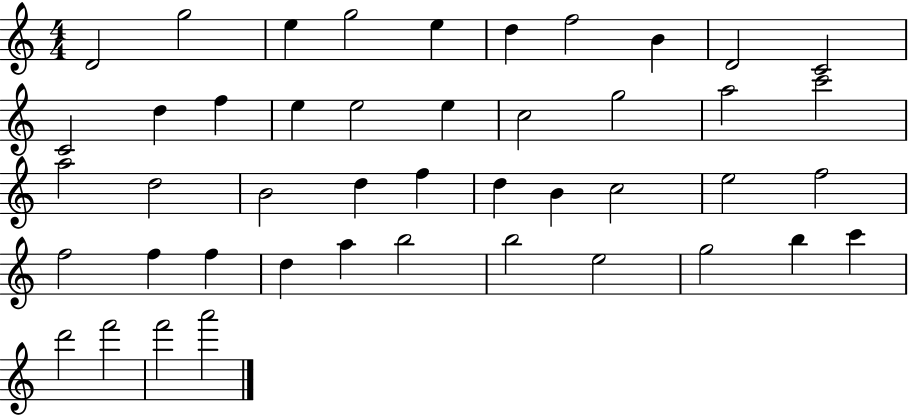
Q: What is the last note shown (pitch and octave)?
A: A6